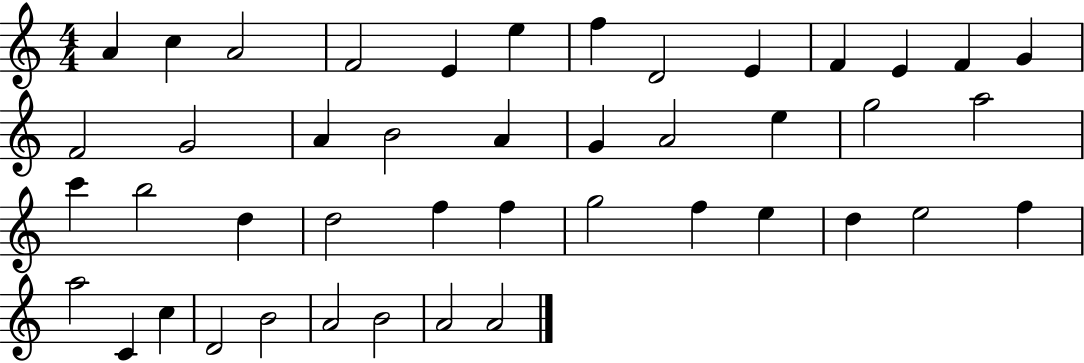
{
  \clef treble
  \numericTimeSignature
  \time 4/4
  \key c \major
  a'4 c''4 a'2 | f'2 e'4 e''4 | f''4 d'2 e'4 | f'4 e'4 f'4 g'4 | \break f'2 g'2 | a'4 b'2 a'4 | g'4 a'2 e''4 | g''2 a''2 | \break c'''4 b''2 d''4 | d''2 f''4 f''4 | g''2 f''4 e''4 | d''4 e''2 f''4 | \break a''2 c'4 c''4 | d'2 b'2 | a'2 b'2 | a'2 a'2 | \break \bar "|."
}